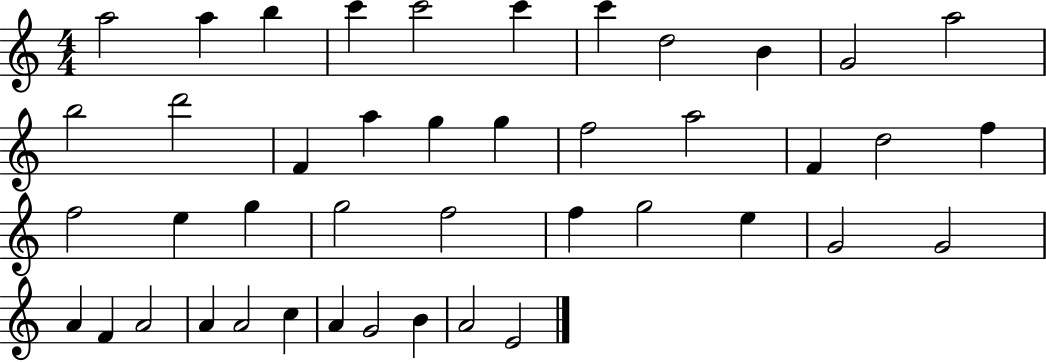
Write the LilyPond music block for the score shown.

{
  \clef treble
  \numericTimeSignature
  \time 4/4
  \key c \major
  a''2 a''4 b''4 | c'''4 c'''2 c'''4 | c'''4 d''2 b'4 | g'2 a''2 | \break b''2 d'''2 | f'4 a''4 g''4 g''4 | f''2 a''2 | f'4 d''2 f''4 | \break f''2 e''4 g''4 | g''2 f''2 | f''4 g''2 e''4 | g'2 g'2 | \break a'4 f'4 a'2 | a'4 a'2 c''4 | a'4 g'2 b'4 | a'2 e'2 | \break \bar "|."
}